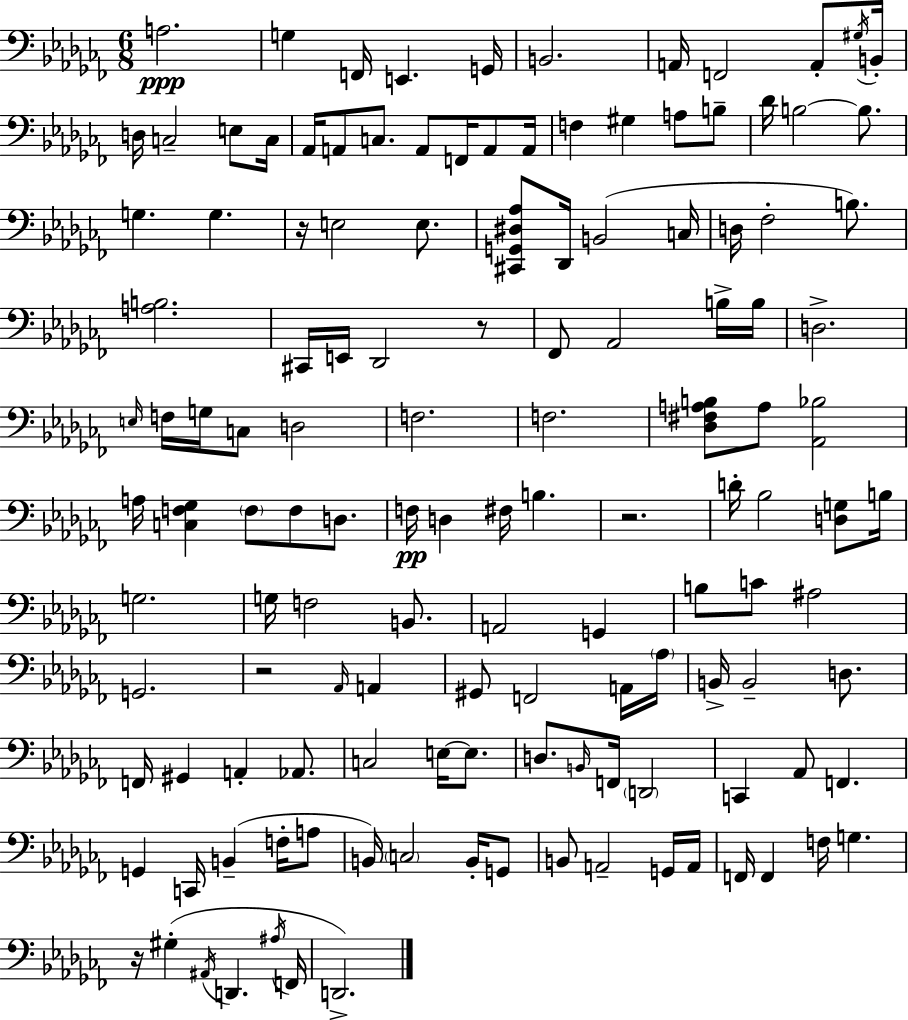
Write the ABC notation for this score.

X:1
T:
M:6/8
L:1/8
K:Abm clef=bass
!ppp!=A,6 | =G,2 =F,,/2 =E,,3 =G,,/2 | =B,,6 | =A,,/2 =F,,4 .=A,, {/^G,/2} .=B,,/2 |
=D,/2 !tenuto!=C,4 =E, =C,/2 | A,,/2 =A,, =C,3/2 =A,, =F,,/2 =A,, =A,,/2 | =F,2 ^G,2 =A, !tenuto!=B, | D/2 =B,4- =B,3/2 |
=G,3 =G,3 | z/2 =E,4 =E,3/2 | [^C,,=G,,^D,A,] _D,,/2 (=B,,4 =C,/2 | =D,/2 .F,4 =B,3/2) |
[=A,=B,]6 | ^C,,/2 =E,,/2 D,,4 z | F,, A,,4 !accent!=B,/2 =B,/2 | !accent!=D,6 |
{=E,/2} =F,/2 =G,/2 =C, =D,4 | =F,6 | =F,6 | [D,^F,=A,=B,] =A, [_A,,_B,]4 |
=A,/2 [=C,=F,G,]2 =F, =F, =D,3/2 | !pp!=F,/2 =D,2 ^F,/2 =B,3 | z6 | .=D/2 B,4 [=D,=G,] =B,/2 |
=G,6 | =G,/2 =F,4 =B,,3/2 | =A,,4 =G,,2 | =B, =C ^A,4 |
=G,,6 | z4 {A,,/2} =A,,2 | ^G,, =F,,4 =A,,/2 _A,/2 | !accent!=B,,/2 !tenuto!=B,,4 =D,3/2 |
=F,,/2 ^G,,2 .=A,,2 _A,,3/2 | =C,4 =E,/2- =E,3/2 | =D,3/2 {=B,,/2} =F,,/2 =D,,4 | =C,,2 A,, =F,,3 |
=G,,2 =C,,/2 (!tenuto!=B,,2 .=F,/2 =A, | =B,,/2) =C,4 .=B,,/2 =G,, | =B,, !tenuto!=A,,4 =G,,/2 =A,,/2 | =F,,/2 =F,,2 =F,/2 =G,3 |
z/2 (.^G,2 {/^A,,/2} =D,,3 {/^A,/2} =F,,/2 | !accent!=D,,6) |]